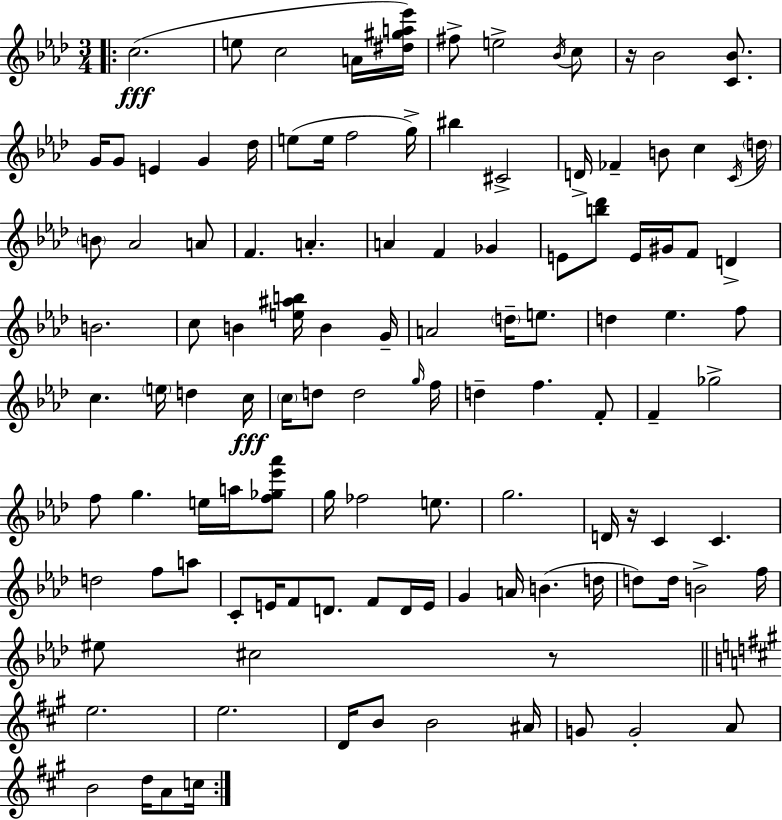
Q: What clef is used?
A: treble